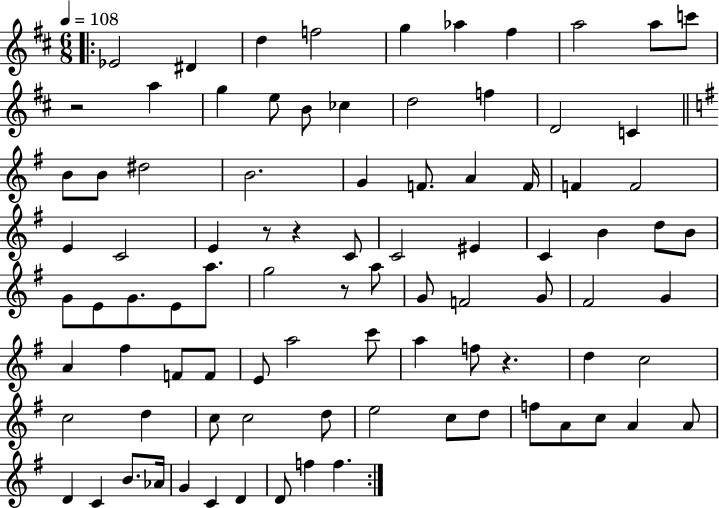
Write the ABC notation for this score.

X:1
T:
M:6/8
L:1/8
Q:1/4=108
K:D
|: _E4 ^D2 | d2 =f4 | g2 _a2 f2 | a4 a =c' |
z4 a2 | g2 e B _c2 | d4 =f2 | D4 =C2 ||
K:Em
B B ^d4 | B6 | G2 =F3/2 A2 =F/2 | =F2 =F4 |
E2 C4 | E2 z z2 C | C4 ^E2 | C2 B2 d B |
G E G3/2 E a3/2 | g4 z a | G =F4 G | F4 G2 |
A2 f2 =F =F | E a4 c' | a2 =f z3 | d2 c4 |
c4 d2 | c c4 d | e4 c d | =f A c A2 A |
D2 C2 B3/2 _A/2 | G2 C2 D2 | D =f2 =f3 :|